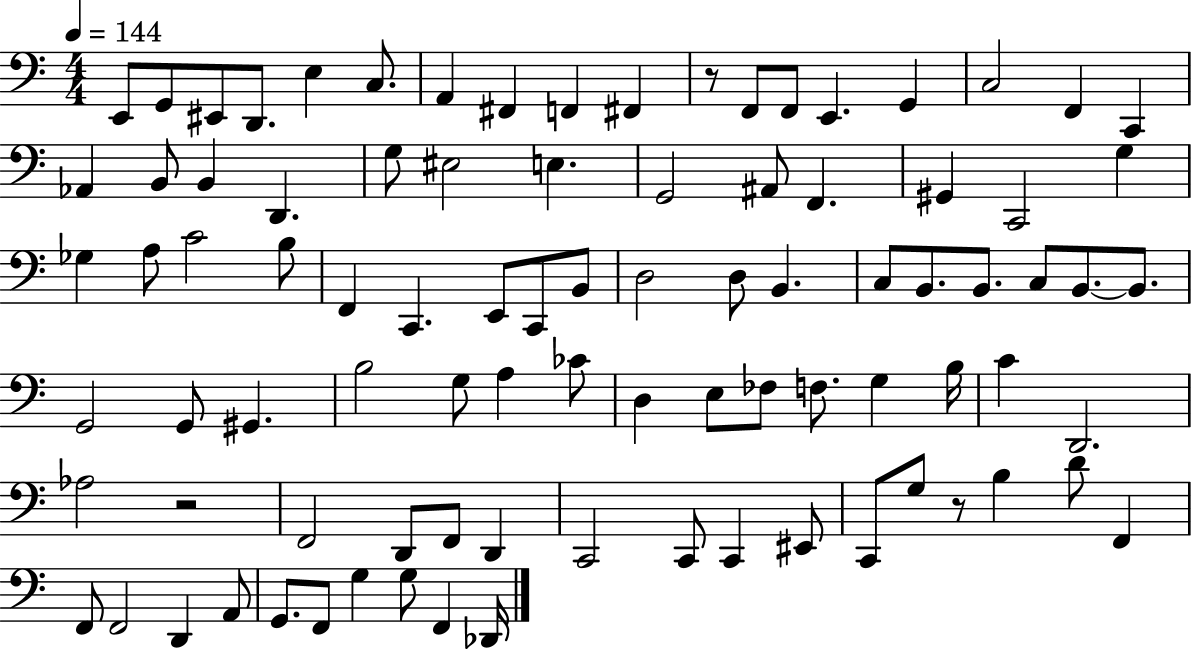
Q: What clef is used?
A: bass